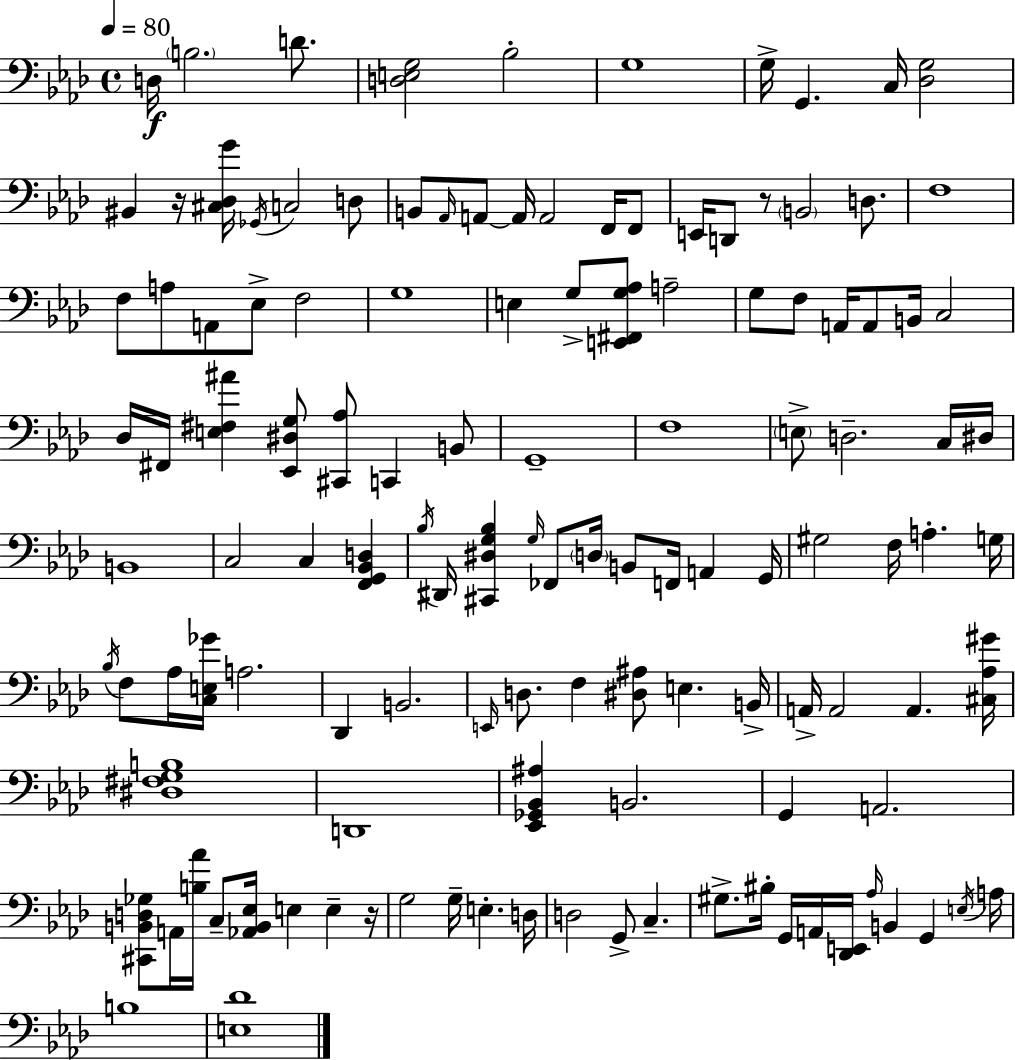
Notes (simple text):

D3/s B3/h. D4/e. [D3,E3,G3]/h Bb3/h G3/w G3/s G2/q. C3/s [Db3,G3]/h B#2/q R/s [C#3,Db3,G4]/s {Gb2/s} C3/h D3/e B2/e {Ab2/s} A2/e A2/s A2/h F2/s F2/e E2/s D2/e R/e B2/h D3/e. F3/w F3/e A3/e A2/e Eb3/e F3/h G3/w E3/q G3/e [E2,F#2,G3,Ab3]/e A3/h G3/e F3/e A2/s A2/e B2/s C3/h Db3/s F#2/s [E3,F#3,A#4]/q [Eb2,D#3,G3]/e [C#2,Ab3]/e C2/q B2/e G2/w F3/w E3/e D3/h. C3/s D#3/s B2/w C3/h C3/q [F2,G2,Bb2,D3]/q {Bb3/s} D#2/s [C#2,D#3,G3,Bb3]/q {G3/s} Fb2/e D3/s B2/e F2/s A2/q G2/s G#3/h F3/s A3/q. G3/s {Bb3/s} F3/e Ab3/s [C3,E3,Gb4]/s A3/h. Db2/q B2/h. {E2/s} D3/e. F3/q [D#3,A#3]/e E3/q. B2/s A2/s A2/h A2/q. [C#3,Ab3,G#4]/s [D#3,F#3,G3,B3]/w D2/w [Eb2,Gb2,Bb2,A#3]/q B2/h. G2/q A2/h. [C#2,B2,D3,Gb3]/e A2/s [B3,Ab4]/s C3/e [Ab2,B2,Eb3]/s E3/q E3/q R/s G3/h G3/s E3/q. D3/s D3/h G2/e C3/q. G#3/e. B#3/s G2/s A2/s [Db2,E2]/s {Ab3/s} B2/q G2/q {E3/s} A3/s B3/w [E3,Db4]/w